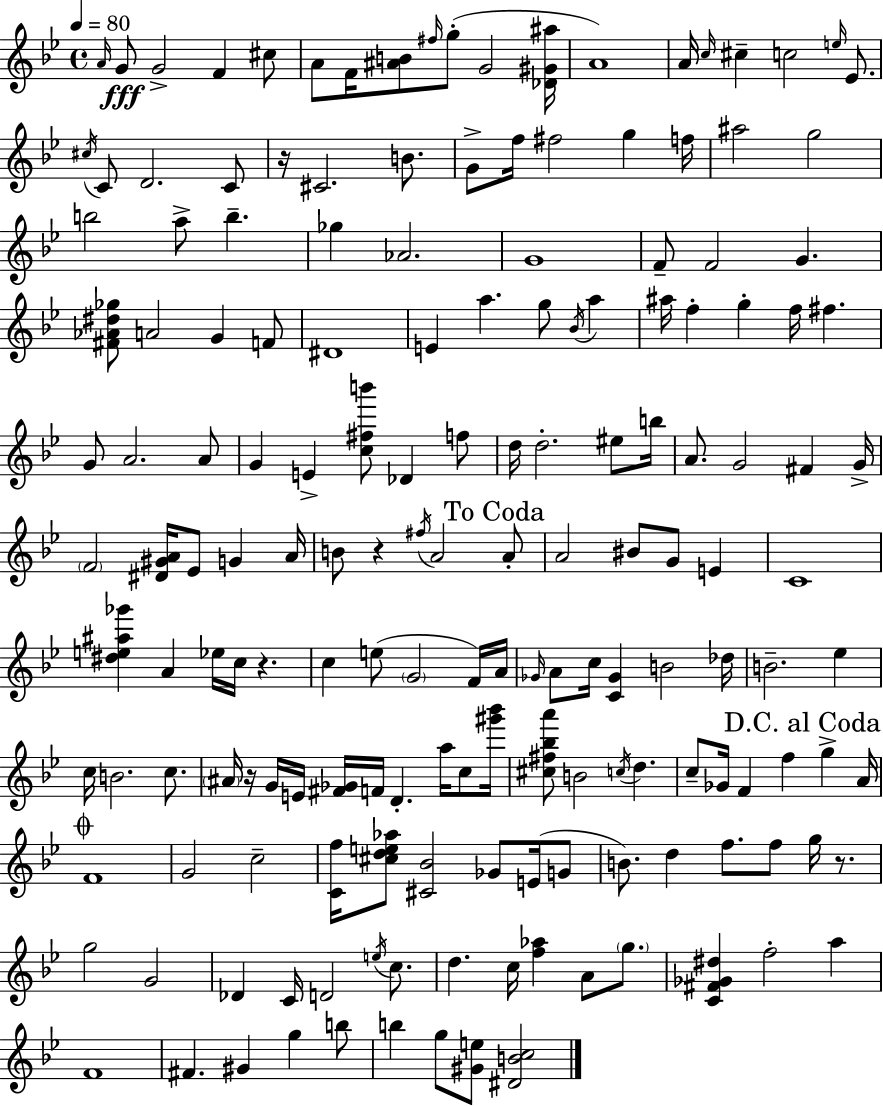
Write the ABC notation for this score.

X:1
T:
M:C
L:1/8
Q:1/4=80
K:Gm
{A/2} !fff!G !accent!G4 F2 ^c | A F/2 [^A=B] {^f/2} (.g G4 [_D^G^a]/2 | A8) | A/2 {c/2} !tenuto!^c2 =c4 {=e/2} _E3/2 |
{/^c/2} =C D6 =C | z/2 ^C6 =B3/2 | !accent!G f/2 ^f4 g2 =f/2 | ^a4 g4 |
=b4 !accent!a !tenuto!=b3 | _g2 _A6 | G8 | !tenuto!F F4 G3 |
[^F_A^d_g] =A4 =G2 =F | ^D8 | =E2 a3 g {/B/2} a2 | ^a/2 .f2 .g2 f/2 ^f3 |
G A6 A | G2 !accent!=E2 [c^f=b'] _D2 =f | d/2 .d6 ^e =b/2 | A3/2 G4 ^F2 !accent!G/2 |
F4 [^D^GA]/2 E =G2 A/2 | =B z2 {/^f/2} A4 .A "^To Coda"| A4 ^B G =E2 | C8 |
[^d=e^a_g']2 =A2 _e/2 c/2 z3 | c2 (=e G4 F/2) A/2 | {_G/2} A c/2 [C_G]2 =B4 _d/2 | !tenuto!=B6 e2 |
c/2 =B6 c3/2 | ^A/2 z/2 G/2 =E/2 [^F_G]/2 =F/2 .D3 =a/2 c [^g'b']/2 | [^c^fba'] =B4 {/=c/2} d3 | !tenuto!c _G/2 F2 f2 !accent!=g2 A/2 "^D.C. al Coda"|
!coda!F8 | G4 !tenuto!c4 | [Cf]/2 [^cd=e_a] [^CB]4 _G (=E/2 =G | =B3/2) d2 f3/2 f g/2 z3/2 |
g4 G4 | _D2 C/2 =D4 {/=e/2} c3/2 | d3 c/2 [f_a]2 =A g3/2 | [C^F_G^d]2 .=f4 a2 |
F8 | ^F3 ^G2 =g2 =b | =b2 g [^G=e] [^D=Bc]4 |]